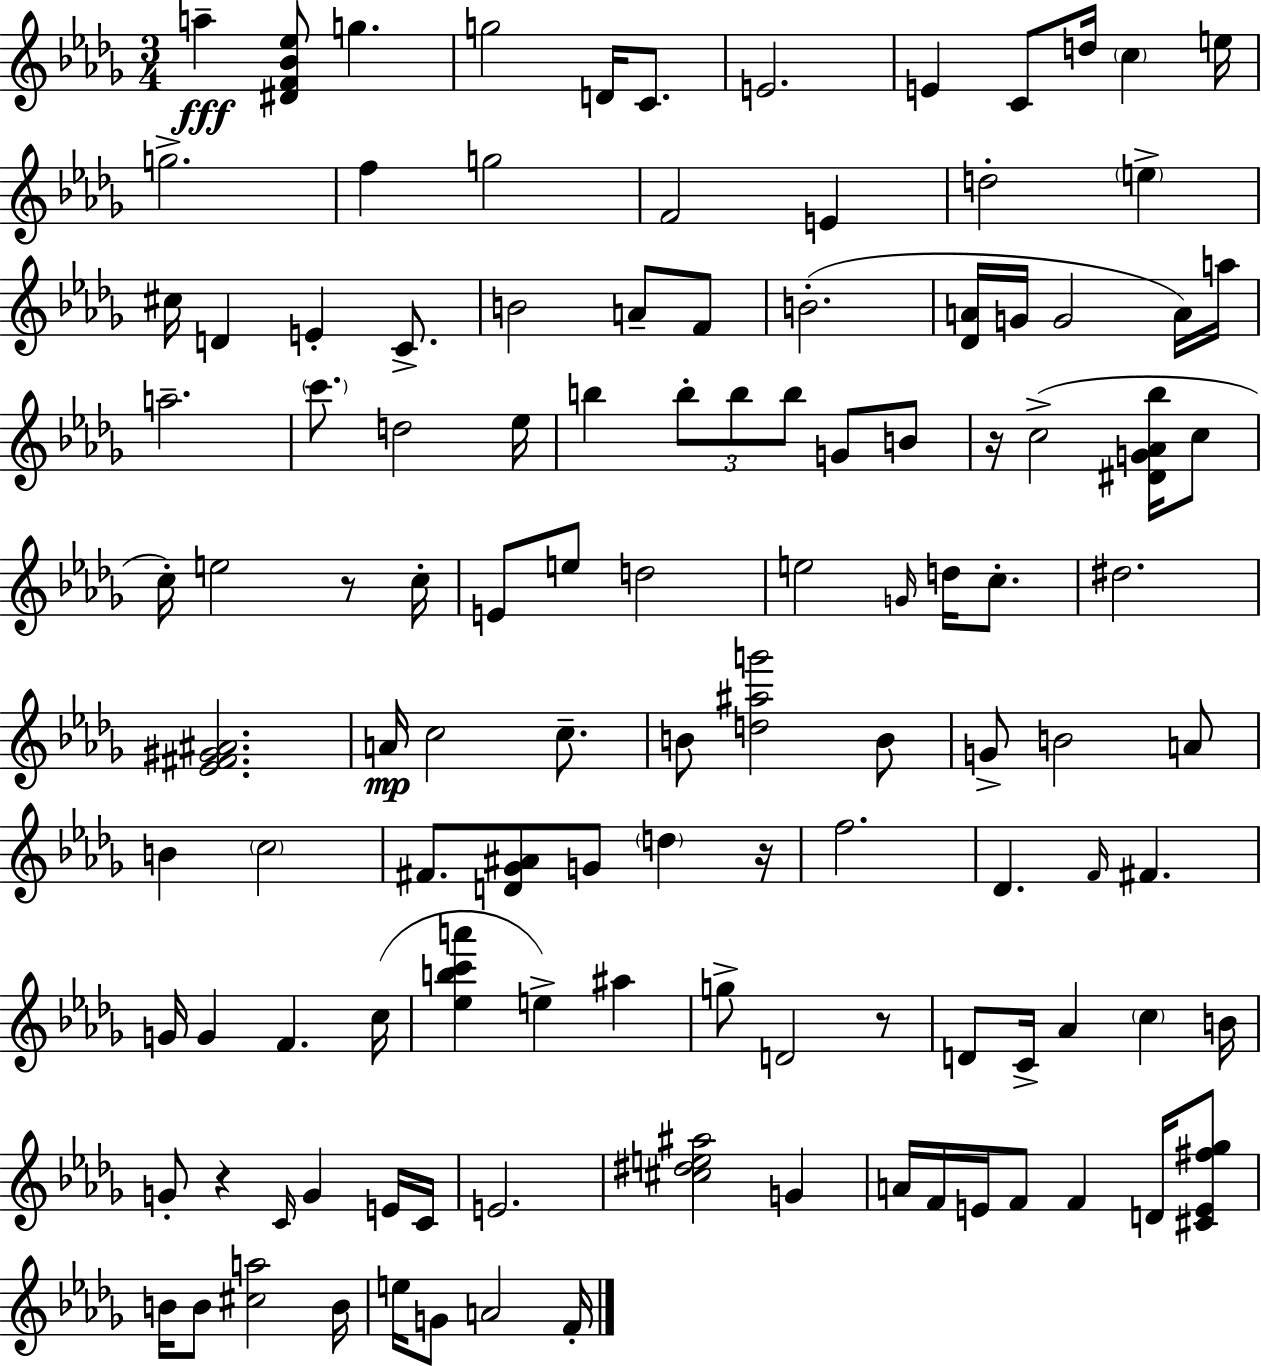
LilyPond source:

{
  \clef treble
  \numericTimeSignature
  \time 3/4
  \key bes \minor
  a''4--\fff <dis' f' bes' ees''>8 g''4. | g''2 d'16 c'8. | e'2. | e'4 c'8 d''16 \parenthesize c''4 e''16 | \break g''2.-> | f''4 g''2 | f'2 e'4 | d''2-. \parenthesize e''4-> | \break cis''16 d'4 e'4-. c'8.-> | b'2 a'8-- f'8 | b'2.-.( | <des' a'>16 g'16 g'2 a'16) a''16 | \break a''2.-- | \parenthesize c'''8. d''2 ees''16 | b''4 \tuplet 3/2 { b''8-. b''8 b''8 } g'8 b'8 | r16 c''2->( <dis' g' aes' bes''>16 c''8 | \break c''16-.) e''2 r8 c''16-. | e'8 e''8 d''2 | e''2 \grace { g'16 } d''16 c''8.-. | dis''2. | \break <ees' fis' gis' ais'>2. | a'16\mp c''2 c''8.-- | b'8 <d'' ais'' g'''>2 b'8 | g'8-> b'2 a'8 | \break b'4 \parenthesize c''2 | fis'8. <d' ges' ais'>8 g'8 \parenthesize d''4 r16 | f''2. | des'4. \grace { f'16 } fis'4. | \break g'16 g'4 f'4. c''16( | <ees'' b'' c''' a'''>4 e''4->) ais''4 | g''8-> d'2 r8 | d'8 c'16-> aes'4 \parenthesize c''4 b'16 | \break g'8-. r4 \grace { c'16 } g'4 e'16 c'16 | e'2. | <cis'' dis'' e'' ais''>2 g'4 | a'16 f'16 e'16 f'8 f'4 d'16 <cis' e' fis'' ges''>8 | \break b'16 b'8 <cis'' a''>2 b'16 | e''16 g'8 a'2 f'16-. | \bar "|."
}